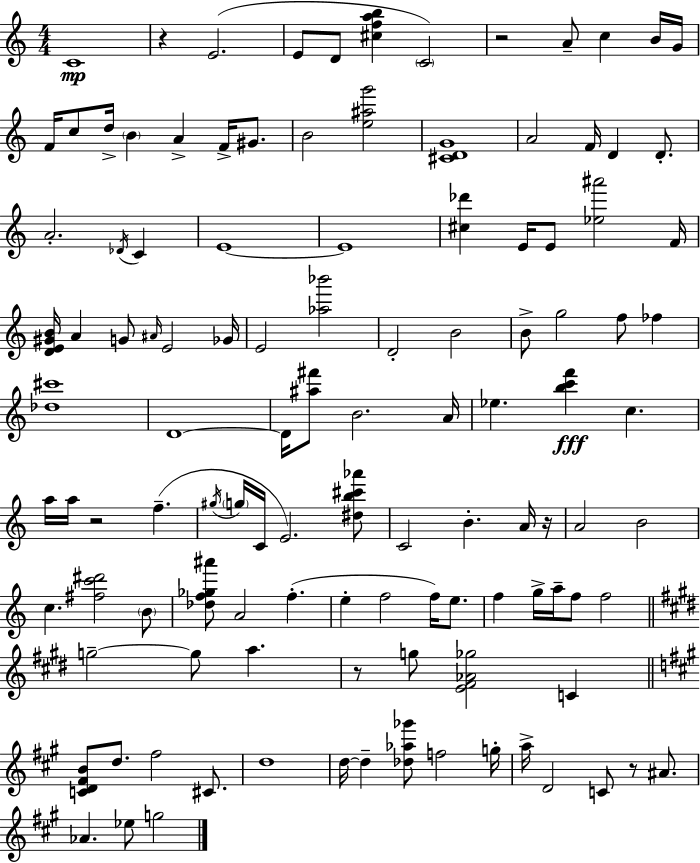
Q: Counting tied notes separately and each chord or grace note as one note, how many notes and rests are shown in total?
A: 114